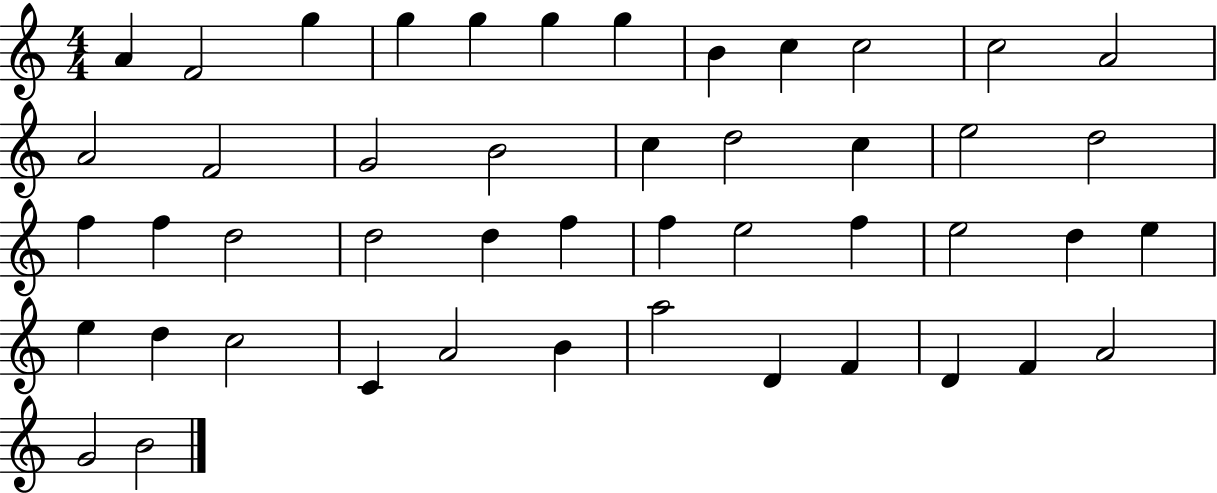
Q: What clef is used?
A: treble